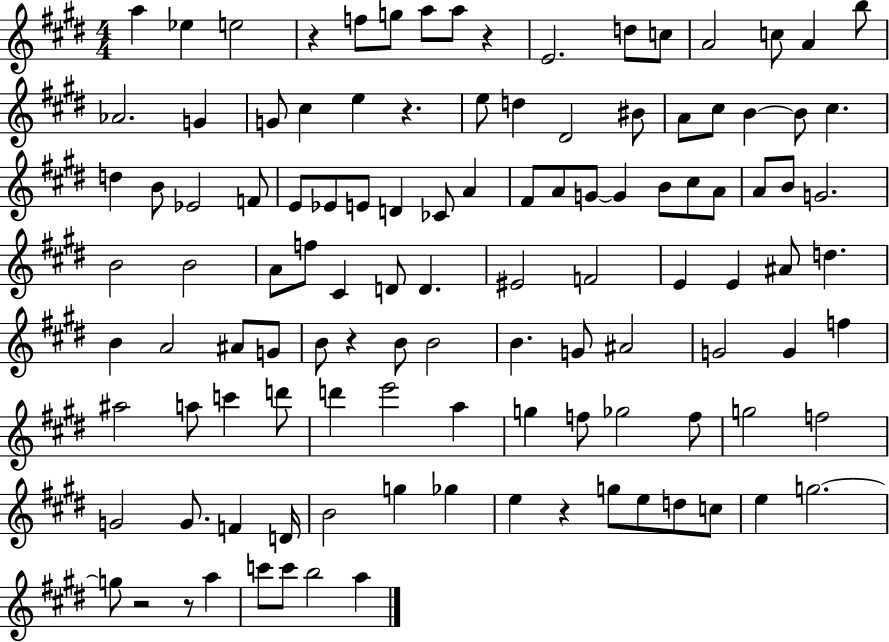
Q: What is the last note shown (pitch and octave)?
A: A5